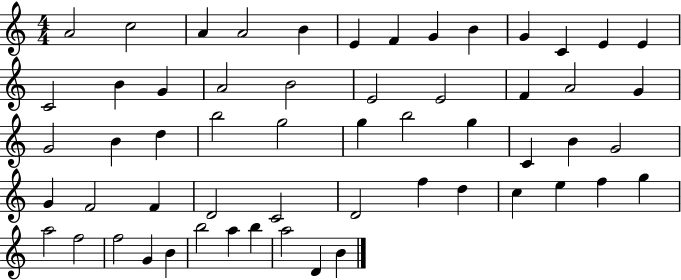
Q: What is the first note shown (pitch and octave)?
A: A4